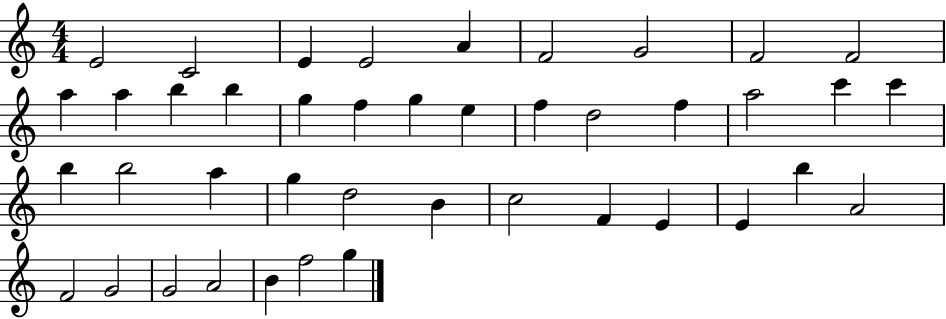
X:1
T:
M:4/4
L:1/8
K:C
E4 C4 | E2 E4 A2 | F4 G4 | F4 F4 |
a2 a2 b2 b2 | g2 f2 g2 e2 | f2 d4 f2 | a4 c'2 c'2 |
b2 b4 a2 | g2 d4 B2 | c4 F2 E2 | E2 b2 A4 |
F4 G4 | G4 A4 | B2 f4 g2 |]